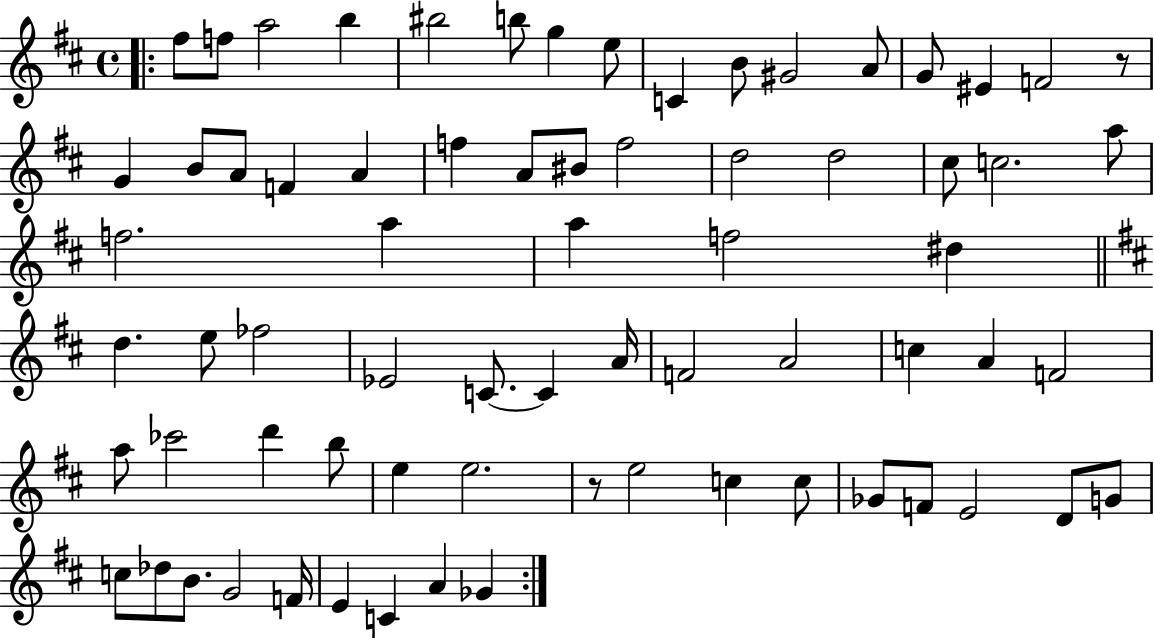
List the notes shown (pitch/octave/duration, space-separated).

F#5/e F5/e A5/h B5/q B#5/h B5/e G5/q E5/e C4/q B4/e G#4/h A4/e G4/e E#4/q F4/h R/e G4/q B4/e A4/e F4/q A4/q F5/q A4/e B#4/e F5/h D5/h D5/h C#5/e C5/h. A5/e F5/h. A5/q A5/q F5/h D#5/q D5/q. E5/e Fb5/h Eb4/h C4/e. C4/q A4/s F4/h A4/h C5/q A4/q F4/h A5/e Cb6/h D6/q B5/e E5/q E5/h. R/e E5/h C5/q C5/e Gb4/e F4/e E4/h D4/e G4/e C5/e Db5/e B4/e. G4/h F4/s E4/q C4/q A4/q Gb4/q